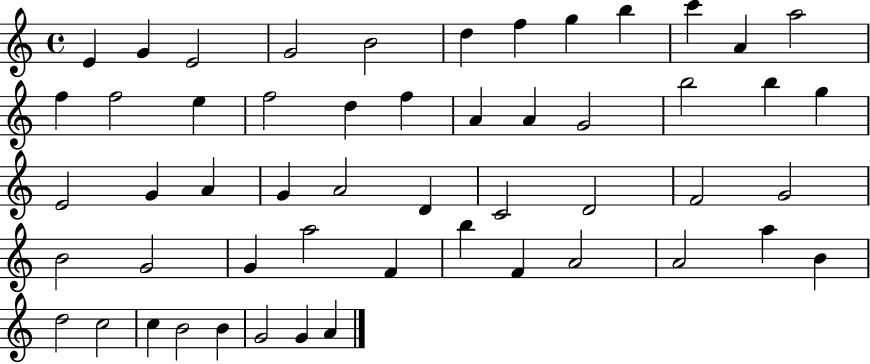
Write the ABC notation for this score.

X:1
T:
M:C
L:1/8
K:C
E2 G2 E4 | G4 B4 | d2 f2 g2 b2 | c'2 A2 a4 |
f2 f4 e2 | f4 d2 f2 | A2 A2 G4 | b4 b2 g2 |
E4 G2 A2 | G2 A4 D2 | C4 D4 | F4 G4 |
B4 G4 | G2 a4 F2 | b2 F2 A4 | A4 a2 B2 |
d4 c4 | c2 B4 B2 | G4 G2 A2 |]